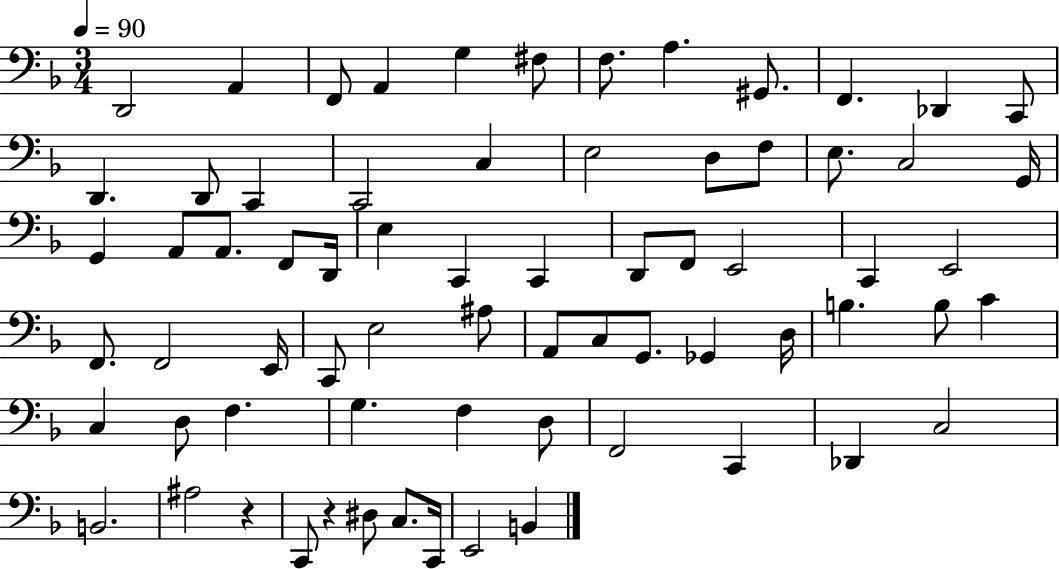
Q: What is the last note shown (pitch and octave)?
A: B2